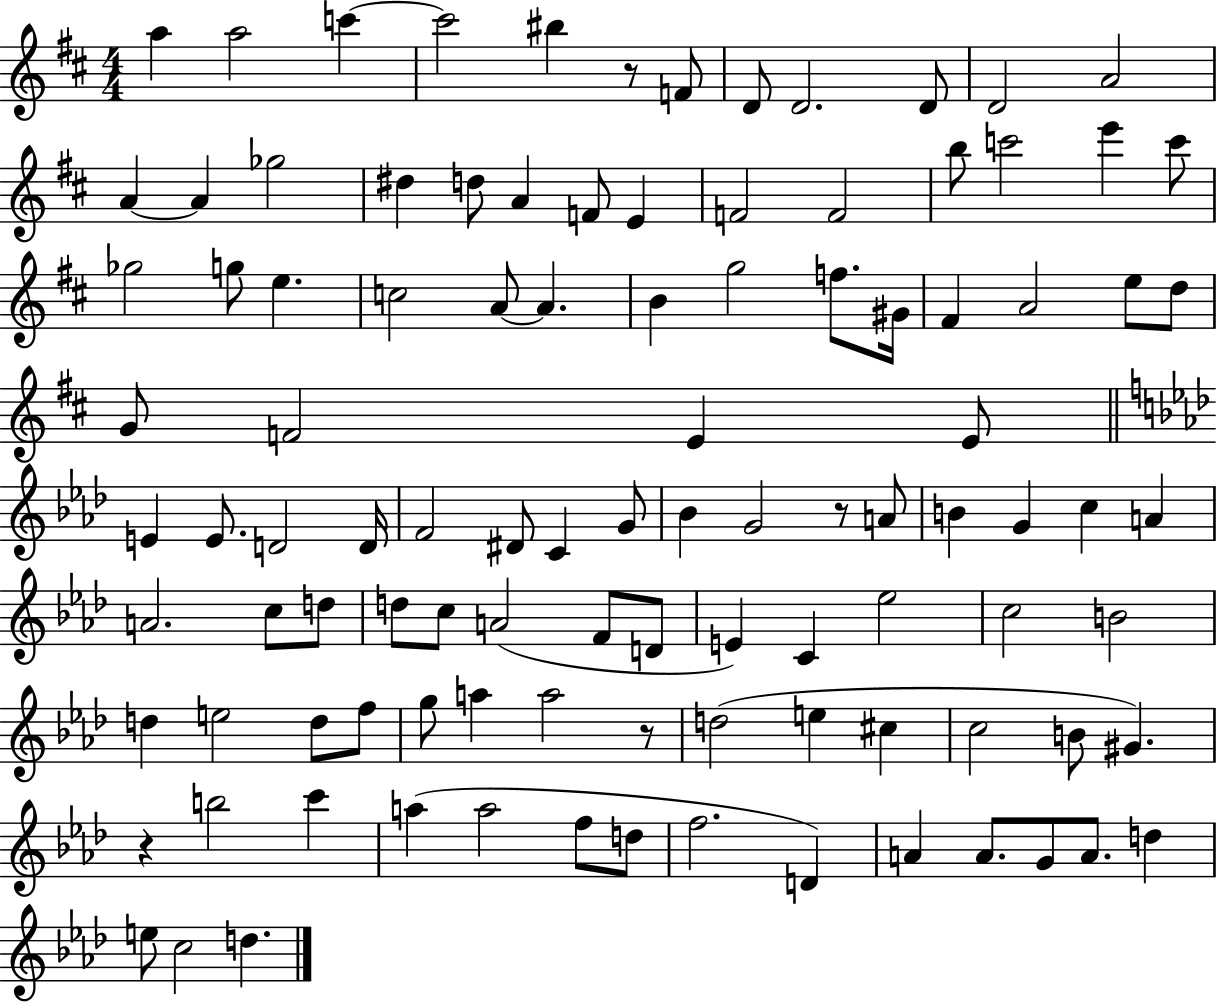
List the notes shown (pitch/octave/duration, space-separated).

A5/q A5/h C6/q C6/h B#5/q R/e F4/e D4/e D4/h. D4/e D4/h A4/h A4/q A4/q Gb5/h D#5/q D5/e A4/q F4/e E4/q F4/h F4/h B5/e C6/h E6/q C6/e Gb5/h G5/e E5/q. C5/h A4/e A4/q. B4/q G5/h F5/e. G#4/s F#4/q A4/h E5/e D5/e G4/e F4/h E4/q E4/e E4/q E4/e. D4/h D4/s F4/h D#4/e C4/q G4/e Bb4/q G4/h R/e A4/e B4/q G4/q C5/q A4/q A4/h. C5/e D5/e D5/e C5/e A4/h F4/e D4/e E4/q C4/q Eb5/h C5/h B4/h D5/q E5/h D5/e F5/e G5/e A5/q A5/h R/e D5/h E5/q C#5/q C5/h B4/e G#4/q. R/q B5/h C6/q A5/q A5/h F5/e D5/e F5/h. D4/q A4/q A4/e. G4/e A4/e. D5/q E5/e C5/h D5/q.